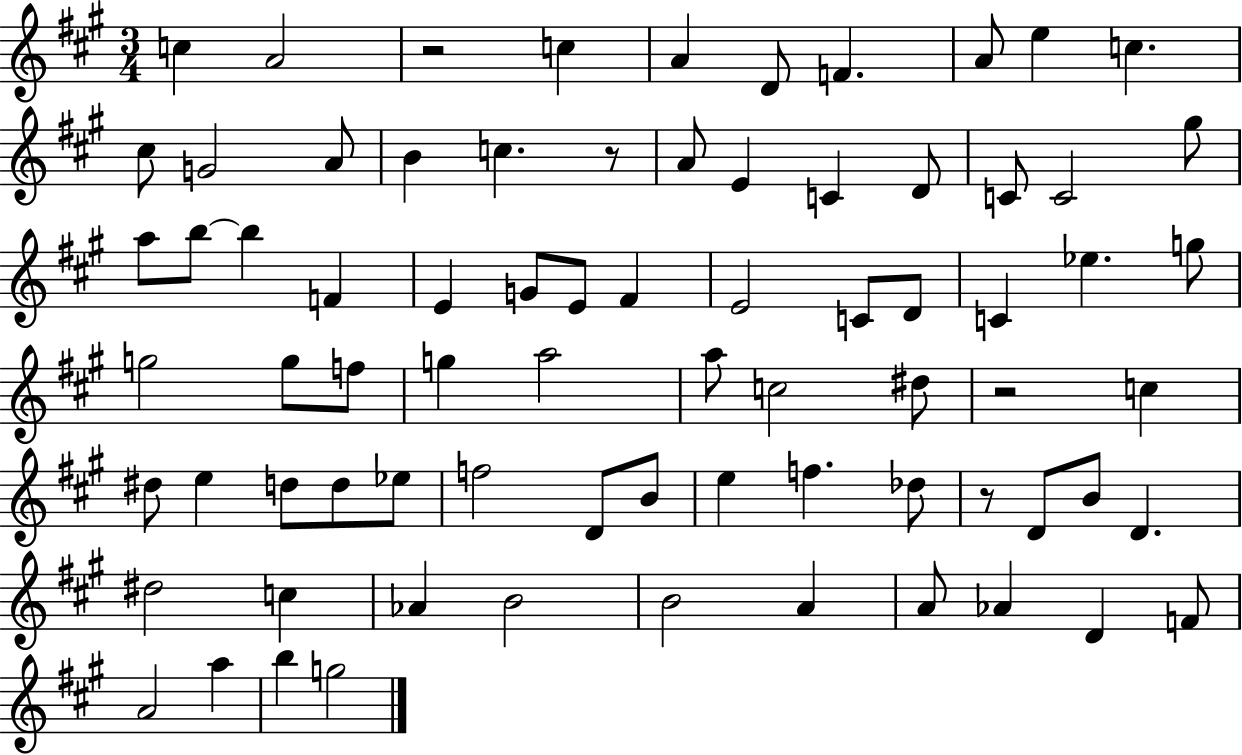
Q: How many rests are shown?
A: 4